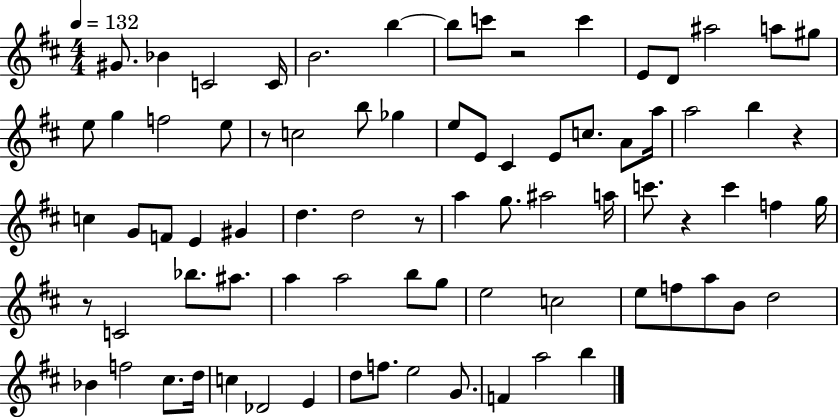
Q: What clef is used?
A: treble